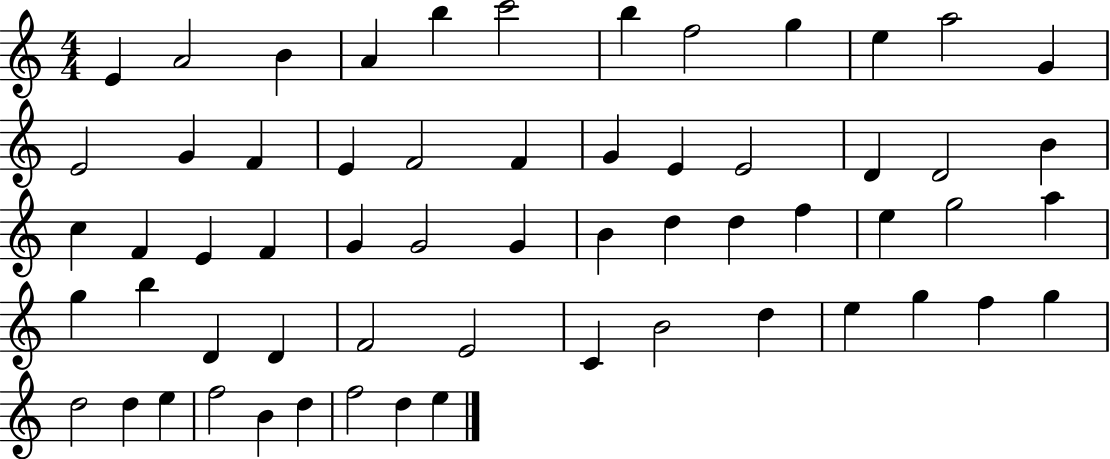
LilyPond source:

{
  \clef treble
  \numericTimeSignature
  \time 4/4
  \key c \major
  e'4 a'2 b'4 | a'4 b''4 c'''2 | b''4 f''2 g''4 | e''4 a''2 g'4 | \break e'2 g'4 f'4 | e'4 f'2 f'4 | g'4 e'4 e'2 | d'4 d'2 b'4 | \break c''4 f'4 e'4 f'4 | g'4 g'2 g'4 | b'4 d''4 d''4 f''4 | e''4 g''2 a''4 | \break g''4 b''4 d'4 d'4 | f'2 e'2 | c'4 b'2 d''4 | e''4 g''4 f''4 g''4 | \break d''2 d''4 e''4 | f''2 b'4 d''4 | f''2 d''4 e''4 | \bar "|."
}